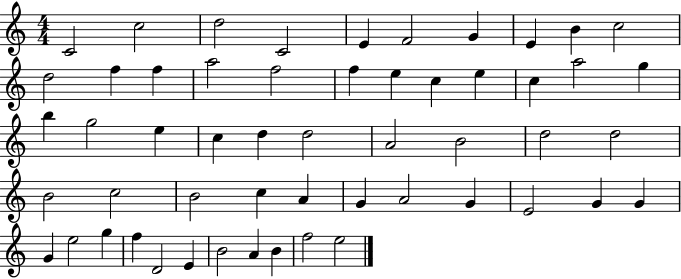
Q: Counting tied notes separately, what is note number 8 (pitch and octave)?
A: E4